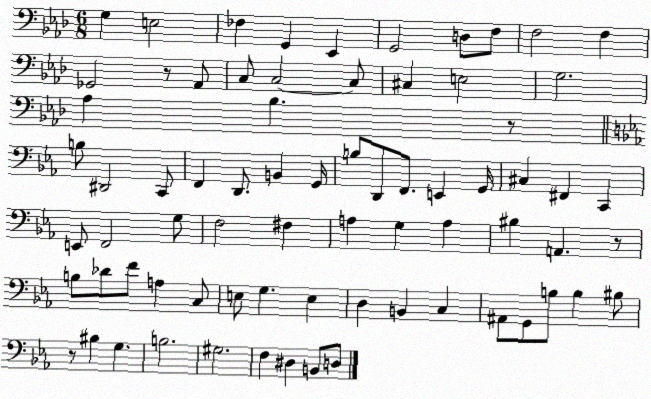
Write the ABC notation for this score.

X:1
T:
M:6/8
L:1/8
K:Ab clef=bass
G,2 =E,4 | _F,2 G,,2 E,,2 | G,,4 =D, F, | F,4 F,2 |
_G,,4 z A,, | C, C,4- C, | ^C,2 =E,4 | G,6 |
A,2 B,3 z ||
K:Eb clef=bass
=B, ^D,,4 C,, | F,,2 D,,3/2 =B,,2 G,,/2 | =B, D,, F,,3/2 =E,,2 G,,/2 | ^C,2 ^F,,2 =C,,2 |
=E,, F,,4 G, | F,4 ^F,2 | =A,2 G,2 =A,2 | ^B,2 =A,,3 z |
=B, _D F =A,2 C, | =E, G,3 =E,2 | D,2 =B,,2 C,2 | ^A,, G,, =B, =B,2 ^B, |
z ^B,2 G,3 | =B,6 | ^G,6 | F,2 ^D,2 =B,, =D, |]